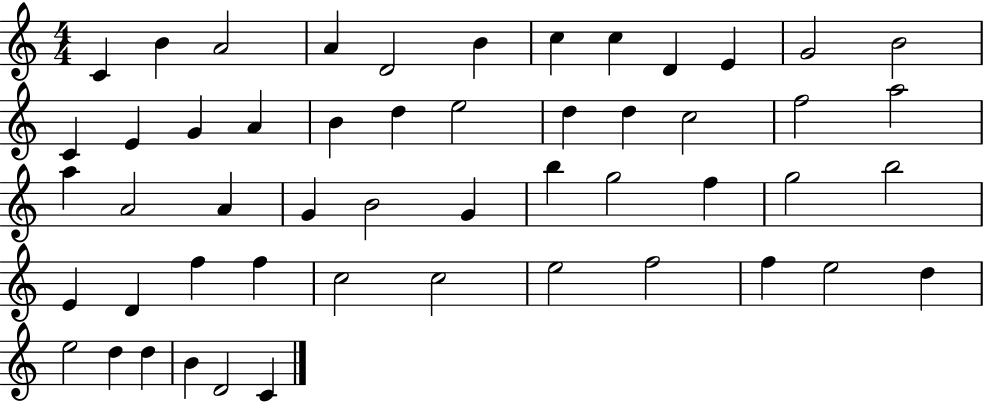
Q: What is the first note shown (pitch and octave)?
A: C4